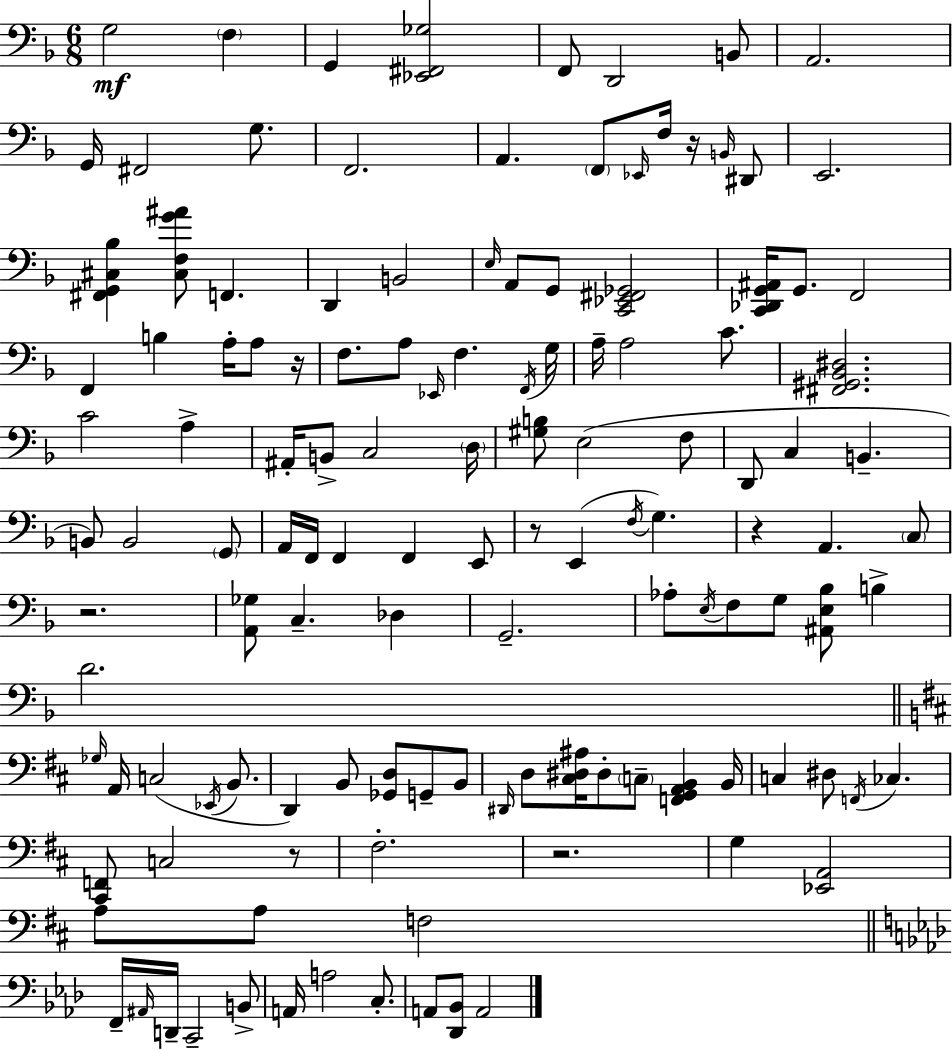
G3/h F3/q G2/q [Eb2,F#2,Gb3]/h F2/e D2/h B2/e A2/h. G2/s F#2/h G3/e. F2/h. A2/q. F2/e {Eb2/s} F3/s R/s {B2/s} D#2/e E2/h. [F#2,G2,C#3,Bb3]/q [C#3,F3,G4,A#4]/e F2/q. D2/q B2/h {E3/s} A2/e G2/e [C2,Eb2,F#2,Gb2]/h [C2,Db2,G2,A#2]/s G2/e. F2/h F2/q B3/q A3/s A3/e R/s F3/e. A3/e {Eb2/s} F3/q. {F2/s} G3/s A3/s A3/h C4/e. [F#2,G#2,Bb2,D#3]/h. C4/h A3/q A#2/s B2/e C3/h D3/s [G#3,B3]/e E3/h F3/e D2/e C3/q B2/q. B2/e B2/h G2/e A2/s F2/s F2/q F2/q E2/e R/e E2/q {F3/s} G3/q. R/q A2/q. C3/e R/h. [A2,Gb3]/e C3/q. Db3/q G2/h. Ab3/e {E3/s} F3/e G3/e [A#2,E3,Bb3]/e B3/q D4/h. {Gb3/s} A2/s C3/h {Eb2/s} B2/e. D2/q B2/e [Gb2,D3]/e G2/e B2/e {D#2/s} D3/e [C#3,D#3,A#3]/s D#3/e C3/e [F2,G2,A2,B2]/q B2/s C3/q D#3/e {F2/s} Cb3/q. [C#2,F2]/e C3/h R/e F#3/h. R/h. G3/q [Eb2,A2]/h A3/e A3/e F3/h F2/s {A#2/s} D2/s C2/h B2/e A2/s A3/h C3/e. A2/e [Db2,Bb2]/e A2/h